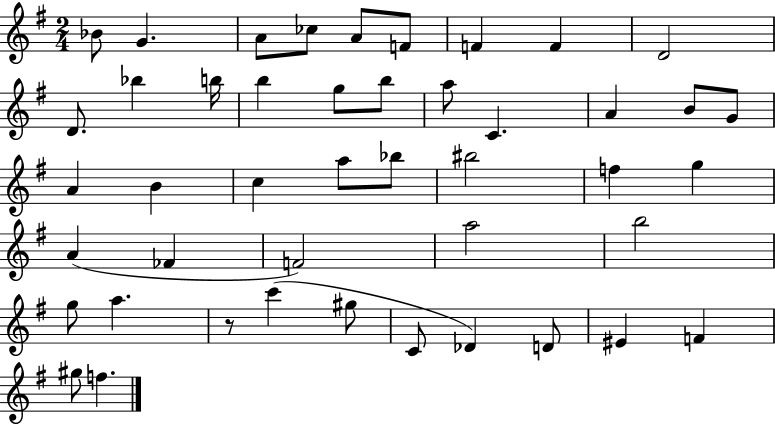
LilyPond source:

{
  \clef treble
  \numericTimeSignature
  \time 2/4
  \key g \major
  bes'8 g'4. | a'8 ces''8 a'8 f'8 | f'4 f'4 | d'2 | \break d'8. bes''4 b''16 | b''4 g''8 b''8 | a''8 c'4. | a'4 b'8 g'8 | \break a'4 b'4 | c''4 a''8 bes''8 | bis''2 | f''4 g''4 | \break a'4( fes'4 | f'2) | a''2 | b''2 | \break g''8 a''4. | r8 c'''4( gis''8 | c'8 des'4) d'8 | eis'4 f'4 | \break gis''8 f''4. | \bar "|."
}